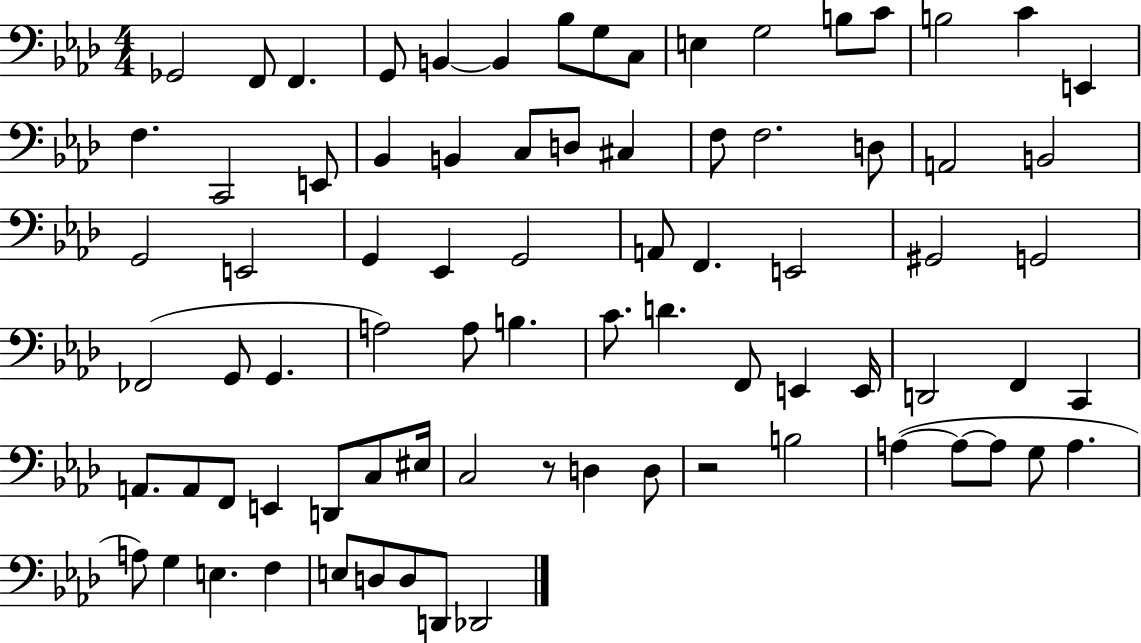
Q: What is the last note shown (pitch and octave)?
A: Db2